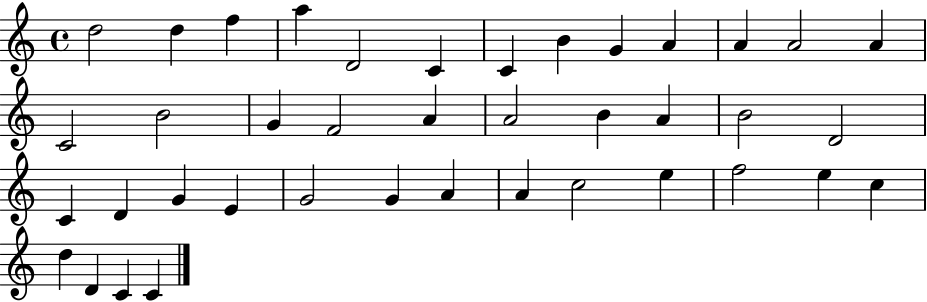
D5/h D5/q F5/q A5/q D4/h C4/q C4/q B4/q G4/q A4/q A4/q A4/h A4/q C4/h B4/h G4/q F4/h A4/q A4/h B4/q A4/q B4/h D4/h C4/q D4/q G4/q E4/q G4/h G4/q A4/q A4/q C5/h E5/q F5/h E5/q C5/q D5/q D4/q C4/q C4/q